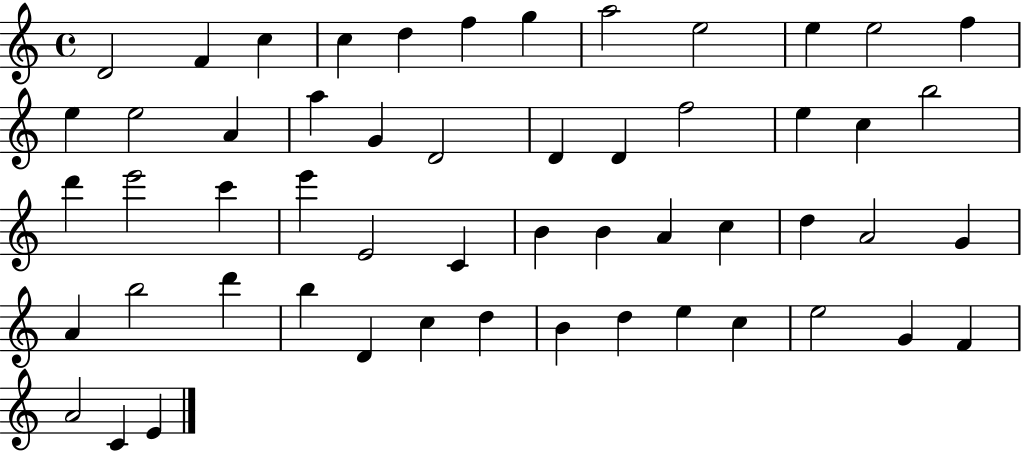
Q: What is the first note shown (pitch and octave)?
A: D4